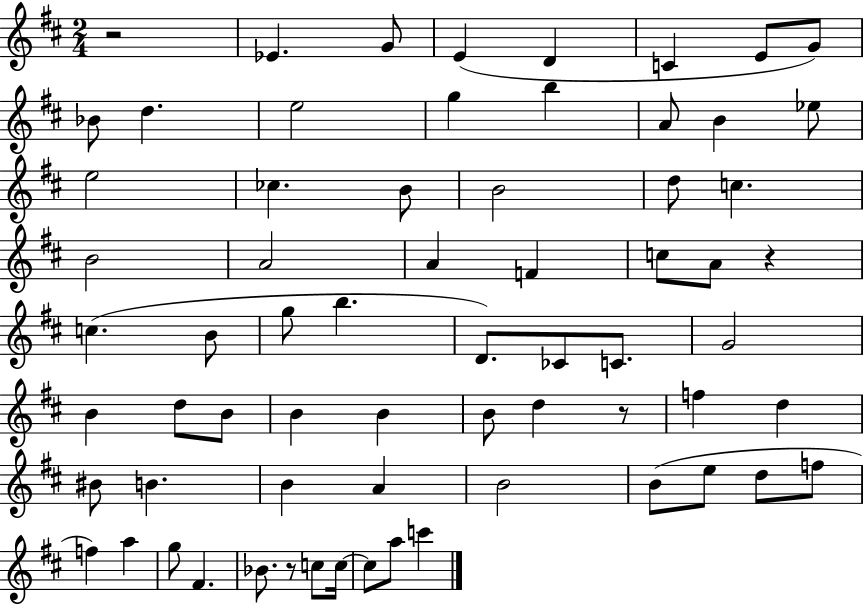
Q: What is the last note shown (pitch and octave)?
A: C6